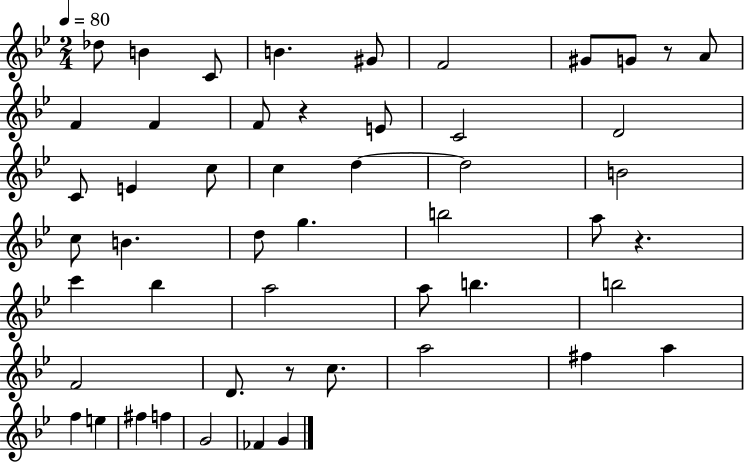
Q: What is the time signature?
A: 2/4